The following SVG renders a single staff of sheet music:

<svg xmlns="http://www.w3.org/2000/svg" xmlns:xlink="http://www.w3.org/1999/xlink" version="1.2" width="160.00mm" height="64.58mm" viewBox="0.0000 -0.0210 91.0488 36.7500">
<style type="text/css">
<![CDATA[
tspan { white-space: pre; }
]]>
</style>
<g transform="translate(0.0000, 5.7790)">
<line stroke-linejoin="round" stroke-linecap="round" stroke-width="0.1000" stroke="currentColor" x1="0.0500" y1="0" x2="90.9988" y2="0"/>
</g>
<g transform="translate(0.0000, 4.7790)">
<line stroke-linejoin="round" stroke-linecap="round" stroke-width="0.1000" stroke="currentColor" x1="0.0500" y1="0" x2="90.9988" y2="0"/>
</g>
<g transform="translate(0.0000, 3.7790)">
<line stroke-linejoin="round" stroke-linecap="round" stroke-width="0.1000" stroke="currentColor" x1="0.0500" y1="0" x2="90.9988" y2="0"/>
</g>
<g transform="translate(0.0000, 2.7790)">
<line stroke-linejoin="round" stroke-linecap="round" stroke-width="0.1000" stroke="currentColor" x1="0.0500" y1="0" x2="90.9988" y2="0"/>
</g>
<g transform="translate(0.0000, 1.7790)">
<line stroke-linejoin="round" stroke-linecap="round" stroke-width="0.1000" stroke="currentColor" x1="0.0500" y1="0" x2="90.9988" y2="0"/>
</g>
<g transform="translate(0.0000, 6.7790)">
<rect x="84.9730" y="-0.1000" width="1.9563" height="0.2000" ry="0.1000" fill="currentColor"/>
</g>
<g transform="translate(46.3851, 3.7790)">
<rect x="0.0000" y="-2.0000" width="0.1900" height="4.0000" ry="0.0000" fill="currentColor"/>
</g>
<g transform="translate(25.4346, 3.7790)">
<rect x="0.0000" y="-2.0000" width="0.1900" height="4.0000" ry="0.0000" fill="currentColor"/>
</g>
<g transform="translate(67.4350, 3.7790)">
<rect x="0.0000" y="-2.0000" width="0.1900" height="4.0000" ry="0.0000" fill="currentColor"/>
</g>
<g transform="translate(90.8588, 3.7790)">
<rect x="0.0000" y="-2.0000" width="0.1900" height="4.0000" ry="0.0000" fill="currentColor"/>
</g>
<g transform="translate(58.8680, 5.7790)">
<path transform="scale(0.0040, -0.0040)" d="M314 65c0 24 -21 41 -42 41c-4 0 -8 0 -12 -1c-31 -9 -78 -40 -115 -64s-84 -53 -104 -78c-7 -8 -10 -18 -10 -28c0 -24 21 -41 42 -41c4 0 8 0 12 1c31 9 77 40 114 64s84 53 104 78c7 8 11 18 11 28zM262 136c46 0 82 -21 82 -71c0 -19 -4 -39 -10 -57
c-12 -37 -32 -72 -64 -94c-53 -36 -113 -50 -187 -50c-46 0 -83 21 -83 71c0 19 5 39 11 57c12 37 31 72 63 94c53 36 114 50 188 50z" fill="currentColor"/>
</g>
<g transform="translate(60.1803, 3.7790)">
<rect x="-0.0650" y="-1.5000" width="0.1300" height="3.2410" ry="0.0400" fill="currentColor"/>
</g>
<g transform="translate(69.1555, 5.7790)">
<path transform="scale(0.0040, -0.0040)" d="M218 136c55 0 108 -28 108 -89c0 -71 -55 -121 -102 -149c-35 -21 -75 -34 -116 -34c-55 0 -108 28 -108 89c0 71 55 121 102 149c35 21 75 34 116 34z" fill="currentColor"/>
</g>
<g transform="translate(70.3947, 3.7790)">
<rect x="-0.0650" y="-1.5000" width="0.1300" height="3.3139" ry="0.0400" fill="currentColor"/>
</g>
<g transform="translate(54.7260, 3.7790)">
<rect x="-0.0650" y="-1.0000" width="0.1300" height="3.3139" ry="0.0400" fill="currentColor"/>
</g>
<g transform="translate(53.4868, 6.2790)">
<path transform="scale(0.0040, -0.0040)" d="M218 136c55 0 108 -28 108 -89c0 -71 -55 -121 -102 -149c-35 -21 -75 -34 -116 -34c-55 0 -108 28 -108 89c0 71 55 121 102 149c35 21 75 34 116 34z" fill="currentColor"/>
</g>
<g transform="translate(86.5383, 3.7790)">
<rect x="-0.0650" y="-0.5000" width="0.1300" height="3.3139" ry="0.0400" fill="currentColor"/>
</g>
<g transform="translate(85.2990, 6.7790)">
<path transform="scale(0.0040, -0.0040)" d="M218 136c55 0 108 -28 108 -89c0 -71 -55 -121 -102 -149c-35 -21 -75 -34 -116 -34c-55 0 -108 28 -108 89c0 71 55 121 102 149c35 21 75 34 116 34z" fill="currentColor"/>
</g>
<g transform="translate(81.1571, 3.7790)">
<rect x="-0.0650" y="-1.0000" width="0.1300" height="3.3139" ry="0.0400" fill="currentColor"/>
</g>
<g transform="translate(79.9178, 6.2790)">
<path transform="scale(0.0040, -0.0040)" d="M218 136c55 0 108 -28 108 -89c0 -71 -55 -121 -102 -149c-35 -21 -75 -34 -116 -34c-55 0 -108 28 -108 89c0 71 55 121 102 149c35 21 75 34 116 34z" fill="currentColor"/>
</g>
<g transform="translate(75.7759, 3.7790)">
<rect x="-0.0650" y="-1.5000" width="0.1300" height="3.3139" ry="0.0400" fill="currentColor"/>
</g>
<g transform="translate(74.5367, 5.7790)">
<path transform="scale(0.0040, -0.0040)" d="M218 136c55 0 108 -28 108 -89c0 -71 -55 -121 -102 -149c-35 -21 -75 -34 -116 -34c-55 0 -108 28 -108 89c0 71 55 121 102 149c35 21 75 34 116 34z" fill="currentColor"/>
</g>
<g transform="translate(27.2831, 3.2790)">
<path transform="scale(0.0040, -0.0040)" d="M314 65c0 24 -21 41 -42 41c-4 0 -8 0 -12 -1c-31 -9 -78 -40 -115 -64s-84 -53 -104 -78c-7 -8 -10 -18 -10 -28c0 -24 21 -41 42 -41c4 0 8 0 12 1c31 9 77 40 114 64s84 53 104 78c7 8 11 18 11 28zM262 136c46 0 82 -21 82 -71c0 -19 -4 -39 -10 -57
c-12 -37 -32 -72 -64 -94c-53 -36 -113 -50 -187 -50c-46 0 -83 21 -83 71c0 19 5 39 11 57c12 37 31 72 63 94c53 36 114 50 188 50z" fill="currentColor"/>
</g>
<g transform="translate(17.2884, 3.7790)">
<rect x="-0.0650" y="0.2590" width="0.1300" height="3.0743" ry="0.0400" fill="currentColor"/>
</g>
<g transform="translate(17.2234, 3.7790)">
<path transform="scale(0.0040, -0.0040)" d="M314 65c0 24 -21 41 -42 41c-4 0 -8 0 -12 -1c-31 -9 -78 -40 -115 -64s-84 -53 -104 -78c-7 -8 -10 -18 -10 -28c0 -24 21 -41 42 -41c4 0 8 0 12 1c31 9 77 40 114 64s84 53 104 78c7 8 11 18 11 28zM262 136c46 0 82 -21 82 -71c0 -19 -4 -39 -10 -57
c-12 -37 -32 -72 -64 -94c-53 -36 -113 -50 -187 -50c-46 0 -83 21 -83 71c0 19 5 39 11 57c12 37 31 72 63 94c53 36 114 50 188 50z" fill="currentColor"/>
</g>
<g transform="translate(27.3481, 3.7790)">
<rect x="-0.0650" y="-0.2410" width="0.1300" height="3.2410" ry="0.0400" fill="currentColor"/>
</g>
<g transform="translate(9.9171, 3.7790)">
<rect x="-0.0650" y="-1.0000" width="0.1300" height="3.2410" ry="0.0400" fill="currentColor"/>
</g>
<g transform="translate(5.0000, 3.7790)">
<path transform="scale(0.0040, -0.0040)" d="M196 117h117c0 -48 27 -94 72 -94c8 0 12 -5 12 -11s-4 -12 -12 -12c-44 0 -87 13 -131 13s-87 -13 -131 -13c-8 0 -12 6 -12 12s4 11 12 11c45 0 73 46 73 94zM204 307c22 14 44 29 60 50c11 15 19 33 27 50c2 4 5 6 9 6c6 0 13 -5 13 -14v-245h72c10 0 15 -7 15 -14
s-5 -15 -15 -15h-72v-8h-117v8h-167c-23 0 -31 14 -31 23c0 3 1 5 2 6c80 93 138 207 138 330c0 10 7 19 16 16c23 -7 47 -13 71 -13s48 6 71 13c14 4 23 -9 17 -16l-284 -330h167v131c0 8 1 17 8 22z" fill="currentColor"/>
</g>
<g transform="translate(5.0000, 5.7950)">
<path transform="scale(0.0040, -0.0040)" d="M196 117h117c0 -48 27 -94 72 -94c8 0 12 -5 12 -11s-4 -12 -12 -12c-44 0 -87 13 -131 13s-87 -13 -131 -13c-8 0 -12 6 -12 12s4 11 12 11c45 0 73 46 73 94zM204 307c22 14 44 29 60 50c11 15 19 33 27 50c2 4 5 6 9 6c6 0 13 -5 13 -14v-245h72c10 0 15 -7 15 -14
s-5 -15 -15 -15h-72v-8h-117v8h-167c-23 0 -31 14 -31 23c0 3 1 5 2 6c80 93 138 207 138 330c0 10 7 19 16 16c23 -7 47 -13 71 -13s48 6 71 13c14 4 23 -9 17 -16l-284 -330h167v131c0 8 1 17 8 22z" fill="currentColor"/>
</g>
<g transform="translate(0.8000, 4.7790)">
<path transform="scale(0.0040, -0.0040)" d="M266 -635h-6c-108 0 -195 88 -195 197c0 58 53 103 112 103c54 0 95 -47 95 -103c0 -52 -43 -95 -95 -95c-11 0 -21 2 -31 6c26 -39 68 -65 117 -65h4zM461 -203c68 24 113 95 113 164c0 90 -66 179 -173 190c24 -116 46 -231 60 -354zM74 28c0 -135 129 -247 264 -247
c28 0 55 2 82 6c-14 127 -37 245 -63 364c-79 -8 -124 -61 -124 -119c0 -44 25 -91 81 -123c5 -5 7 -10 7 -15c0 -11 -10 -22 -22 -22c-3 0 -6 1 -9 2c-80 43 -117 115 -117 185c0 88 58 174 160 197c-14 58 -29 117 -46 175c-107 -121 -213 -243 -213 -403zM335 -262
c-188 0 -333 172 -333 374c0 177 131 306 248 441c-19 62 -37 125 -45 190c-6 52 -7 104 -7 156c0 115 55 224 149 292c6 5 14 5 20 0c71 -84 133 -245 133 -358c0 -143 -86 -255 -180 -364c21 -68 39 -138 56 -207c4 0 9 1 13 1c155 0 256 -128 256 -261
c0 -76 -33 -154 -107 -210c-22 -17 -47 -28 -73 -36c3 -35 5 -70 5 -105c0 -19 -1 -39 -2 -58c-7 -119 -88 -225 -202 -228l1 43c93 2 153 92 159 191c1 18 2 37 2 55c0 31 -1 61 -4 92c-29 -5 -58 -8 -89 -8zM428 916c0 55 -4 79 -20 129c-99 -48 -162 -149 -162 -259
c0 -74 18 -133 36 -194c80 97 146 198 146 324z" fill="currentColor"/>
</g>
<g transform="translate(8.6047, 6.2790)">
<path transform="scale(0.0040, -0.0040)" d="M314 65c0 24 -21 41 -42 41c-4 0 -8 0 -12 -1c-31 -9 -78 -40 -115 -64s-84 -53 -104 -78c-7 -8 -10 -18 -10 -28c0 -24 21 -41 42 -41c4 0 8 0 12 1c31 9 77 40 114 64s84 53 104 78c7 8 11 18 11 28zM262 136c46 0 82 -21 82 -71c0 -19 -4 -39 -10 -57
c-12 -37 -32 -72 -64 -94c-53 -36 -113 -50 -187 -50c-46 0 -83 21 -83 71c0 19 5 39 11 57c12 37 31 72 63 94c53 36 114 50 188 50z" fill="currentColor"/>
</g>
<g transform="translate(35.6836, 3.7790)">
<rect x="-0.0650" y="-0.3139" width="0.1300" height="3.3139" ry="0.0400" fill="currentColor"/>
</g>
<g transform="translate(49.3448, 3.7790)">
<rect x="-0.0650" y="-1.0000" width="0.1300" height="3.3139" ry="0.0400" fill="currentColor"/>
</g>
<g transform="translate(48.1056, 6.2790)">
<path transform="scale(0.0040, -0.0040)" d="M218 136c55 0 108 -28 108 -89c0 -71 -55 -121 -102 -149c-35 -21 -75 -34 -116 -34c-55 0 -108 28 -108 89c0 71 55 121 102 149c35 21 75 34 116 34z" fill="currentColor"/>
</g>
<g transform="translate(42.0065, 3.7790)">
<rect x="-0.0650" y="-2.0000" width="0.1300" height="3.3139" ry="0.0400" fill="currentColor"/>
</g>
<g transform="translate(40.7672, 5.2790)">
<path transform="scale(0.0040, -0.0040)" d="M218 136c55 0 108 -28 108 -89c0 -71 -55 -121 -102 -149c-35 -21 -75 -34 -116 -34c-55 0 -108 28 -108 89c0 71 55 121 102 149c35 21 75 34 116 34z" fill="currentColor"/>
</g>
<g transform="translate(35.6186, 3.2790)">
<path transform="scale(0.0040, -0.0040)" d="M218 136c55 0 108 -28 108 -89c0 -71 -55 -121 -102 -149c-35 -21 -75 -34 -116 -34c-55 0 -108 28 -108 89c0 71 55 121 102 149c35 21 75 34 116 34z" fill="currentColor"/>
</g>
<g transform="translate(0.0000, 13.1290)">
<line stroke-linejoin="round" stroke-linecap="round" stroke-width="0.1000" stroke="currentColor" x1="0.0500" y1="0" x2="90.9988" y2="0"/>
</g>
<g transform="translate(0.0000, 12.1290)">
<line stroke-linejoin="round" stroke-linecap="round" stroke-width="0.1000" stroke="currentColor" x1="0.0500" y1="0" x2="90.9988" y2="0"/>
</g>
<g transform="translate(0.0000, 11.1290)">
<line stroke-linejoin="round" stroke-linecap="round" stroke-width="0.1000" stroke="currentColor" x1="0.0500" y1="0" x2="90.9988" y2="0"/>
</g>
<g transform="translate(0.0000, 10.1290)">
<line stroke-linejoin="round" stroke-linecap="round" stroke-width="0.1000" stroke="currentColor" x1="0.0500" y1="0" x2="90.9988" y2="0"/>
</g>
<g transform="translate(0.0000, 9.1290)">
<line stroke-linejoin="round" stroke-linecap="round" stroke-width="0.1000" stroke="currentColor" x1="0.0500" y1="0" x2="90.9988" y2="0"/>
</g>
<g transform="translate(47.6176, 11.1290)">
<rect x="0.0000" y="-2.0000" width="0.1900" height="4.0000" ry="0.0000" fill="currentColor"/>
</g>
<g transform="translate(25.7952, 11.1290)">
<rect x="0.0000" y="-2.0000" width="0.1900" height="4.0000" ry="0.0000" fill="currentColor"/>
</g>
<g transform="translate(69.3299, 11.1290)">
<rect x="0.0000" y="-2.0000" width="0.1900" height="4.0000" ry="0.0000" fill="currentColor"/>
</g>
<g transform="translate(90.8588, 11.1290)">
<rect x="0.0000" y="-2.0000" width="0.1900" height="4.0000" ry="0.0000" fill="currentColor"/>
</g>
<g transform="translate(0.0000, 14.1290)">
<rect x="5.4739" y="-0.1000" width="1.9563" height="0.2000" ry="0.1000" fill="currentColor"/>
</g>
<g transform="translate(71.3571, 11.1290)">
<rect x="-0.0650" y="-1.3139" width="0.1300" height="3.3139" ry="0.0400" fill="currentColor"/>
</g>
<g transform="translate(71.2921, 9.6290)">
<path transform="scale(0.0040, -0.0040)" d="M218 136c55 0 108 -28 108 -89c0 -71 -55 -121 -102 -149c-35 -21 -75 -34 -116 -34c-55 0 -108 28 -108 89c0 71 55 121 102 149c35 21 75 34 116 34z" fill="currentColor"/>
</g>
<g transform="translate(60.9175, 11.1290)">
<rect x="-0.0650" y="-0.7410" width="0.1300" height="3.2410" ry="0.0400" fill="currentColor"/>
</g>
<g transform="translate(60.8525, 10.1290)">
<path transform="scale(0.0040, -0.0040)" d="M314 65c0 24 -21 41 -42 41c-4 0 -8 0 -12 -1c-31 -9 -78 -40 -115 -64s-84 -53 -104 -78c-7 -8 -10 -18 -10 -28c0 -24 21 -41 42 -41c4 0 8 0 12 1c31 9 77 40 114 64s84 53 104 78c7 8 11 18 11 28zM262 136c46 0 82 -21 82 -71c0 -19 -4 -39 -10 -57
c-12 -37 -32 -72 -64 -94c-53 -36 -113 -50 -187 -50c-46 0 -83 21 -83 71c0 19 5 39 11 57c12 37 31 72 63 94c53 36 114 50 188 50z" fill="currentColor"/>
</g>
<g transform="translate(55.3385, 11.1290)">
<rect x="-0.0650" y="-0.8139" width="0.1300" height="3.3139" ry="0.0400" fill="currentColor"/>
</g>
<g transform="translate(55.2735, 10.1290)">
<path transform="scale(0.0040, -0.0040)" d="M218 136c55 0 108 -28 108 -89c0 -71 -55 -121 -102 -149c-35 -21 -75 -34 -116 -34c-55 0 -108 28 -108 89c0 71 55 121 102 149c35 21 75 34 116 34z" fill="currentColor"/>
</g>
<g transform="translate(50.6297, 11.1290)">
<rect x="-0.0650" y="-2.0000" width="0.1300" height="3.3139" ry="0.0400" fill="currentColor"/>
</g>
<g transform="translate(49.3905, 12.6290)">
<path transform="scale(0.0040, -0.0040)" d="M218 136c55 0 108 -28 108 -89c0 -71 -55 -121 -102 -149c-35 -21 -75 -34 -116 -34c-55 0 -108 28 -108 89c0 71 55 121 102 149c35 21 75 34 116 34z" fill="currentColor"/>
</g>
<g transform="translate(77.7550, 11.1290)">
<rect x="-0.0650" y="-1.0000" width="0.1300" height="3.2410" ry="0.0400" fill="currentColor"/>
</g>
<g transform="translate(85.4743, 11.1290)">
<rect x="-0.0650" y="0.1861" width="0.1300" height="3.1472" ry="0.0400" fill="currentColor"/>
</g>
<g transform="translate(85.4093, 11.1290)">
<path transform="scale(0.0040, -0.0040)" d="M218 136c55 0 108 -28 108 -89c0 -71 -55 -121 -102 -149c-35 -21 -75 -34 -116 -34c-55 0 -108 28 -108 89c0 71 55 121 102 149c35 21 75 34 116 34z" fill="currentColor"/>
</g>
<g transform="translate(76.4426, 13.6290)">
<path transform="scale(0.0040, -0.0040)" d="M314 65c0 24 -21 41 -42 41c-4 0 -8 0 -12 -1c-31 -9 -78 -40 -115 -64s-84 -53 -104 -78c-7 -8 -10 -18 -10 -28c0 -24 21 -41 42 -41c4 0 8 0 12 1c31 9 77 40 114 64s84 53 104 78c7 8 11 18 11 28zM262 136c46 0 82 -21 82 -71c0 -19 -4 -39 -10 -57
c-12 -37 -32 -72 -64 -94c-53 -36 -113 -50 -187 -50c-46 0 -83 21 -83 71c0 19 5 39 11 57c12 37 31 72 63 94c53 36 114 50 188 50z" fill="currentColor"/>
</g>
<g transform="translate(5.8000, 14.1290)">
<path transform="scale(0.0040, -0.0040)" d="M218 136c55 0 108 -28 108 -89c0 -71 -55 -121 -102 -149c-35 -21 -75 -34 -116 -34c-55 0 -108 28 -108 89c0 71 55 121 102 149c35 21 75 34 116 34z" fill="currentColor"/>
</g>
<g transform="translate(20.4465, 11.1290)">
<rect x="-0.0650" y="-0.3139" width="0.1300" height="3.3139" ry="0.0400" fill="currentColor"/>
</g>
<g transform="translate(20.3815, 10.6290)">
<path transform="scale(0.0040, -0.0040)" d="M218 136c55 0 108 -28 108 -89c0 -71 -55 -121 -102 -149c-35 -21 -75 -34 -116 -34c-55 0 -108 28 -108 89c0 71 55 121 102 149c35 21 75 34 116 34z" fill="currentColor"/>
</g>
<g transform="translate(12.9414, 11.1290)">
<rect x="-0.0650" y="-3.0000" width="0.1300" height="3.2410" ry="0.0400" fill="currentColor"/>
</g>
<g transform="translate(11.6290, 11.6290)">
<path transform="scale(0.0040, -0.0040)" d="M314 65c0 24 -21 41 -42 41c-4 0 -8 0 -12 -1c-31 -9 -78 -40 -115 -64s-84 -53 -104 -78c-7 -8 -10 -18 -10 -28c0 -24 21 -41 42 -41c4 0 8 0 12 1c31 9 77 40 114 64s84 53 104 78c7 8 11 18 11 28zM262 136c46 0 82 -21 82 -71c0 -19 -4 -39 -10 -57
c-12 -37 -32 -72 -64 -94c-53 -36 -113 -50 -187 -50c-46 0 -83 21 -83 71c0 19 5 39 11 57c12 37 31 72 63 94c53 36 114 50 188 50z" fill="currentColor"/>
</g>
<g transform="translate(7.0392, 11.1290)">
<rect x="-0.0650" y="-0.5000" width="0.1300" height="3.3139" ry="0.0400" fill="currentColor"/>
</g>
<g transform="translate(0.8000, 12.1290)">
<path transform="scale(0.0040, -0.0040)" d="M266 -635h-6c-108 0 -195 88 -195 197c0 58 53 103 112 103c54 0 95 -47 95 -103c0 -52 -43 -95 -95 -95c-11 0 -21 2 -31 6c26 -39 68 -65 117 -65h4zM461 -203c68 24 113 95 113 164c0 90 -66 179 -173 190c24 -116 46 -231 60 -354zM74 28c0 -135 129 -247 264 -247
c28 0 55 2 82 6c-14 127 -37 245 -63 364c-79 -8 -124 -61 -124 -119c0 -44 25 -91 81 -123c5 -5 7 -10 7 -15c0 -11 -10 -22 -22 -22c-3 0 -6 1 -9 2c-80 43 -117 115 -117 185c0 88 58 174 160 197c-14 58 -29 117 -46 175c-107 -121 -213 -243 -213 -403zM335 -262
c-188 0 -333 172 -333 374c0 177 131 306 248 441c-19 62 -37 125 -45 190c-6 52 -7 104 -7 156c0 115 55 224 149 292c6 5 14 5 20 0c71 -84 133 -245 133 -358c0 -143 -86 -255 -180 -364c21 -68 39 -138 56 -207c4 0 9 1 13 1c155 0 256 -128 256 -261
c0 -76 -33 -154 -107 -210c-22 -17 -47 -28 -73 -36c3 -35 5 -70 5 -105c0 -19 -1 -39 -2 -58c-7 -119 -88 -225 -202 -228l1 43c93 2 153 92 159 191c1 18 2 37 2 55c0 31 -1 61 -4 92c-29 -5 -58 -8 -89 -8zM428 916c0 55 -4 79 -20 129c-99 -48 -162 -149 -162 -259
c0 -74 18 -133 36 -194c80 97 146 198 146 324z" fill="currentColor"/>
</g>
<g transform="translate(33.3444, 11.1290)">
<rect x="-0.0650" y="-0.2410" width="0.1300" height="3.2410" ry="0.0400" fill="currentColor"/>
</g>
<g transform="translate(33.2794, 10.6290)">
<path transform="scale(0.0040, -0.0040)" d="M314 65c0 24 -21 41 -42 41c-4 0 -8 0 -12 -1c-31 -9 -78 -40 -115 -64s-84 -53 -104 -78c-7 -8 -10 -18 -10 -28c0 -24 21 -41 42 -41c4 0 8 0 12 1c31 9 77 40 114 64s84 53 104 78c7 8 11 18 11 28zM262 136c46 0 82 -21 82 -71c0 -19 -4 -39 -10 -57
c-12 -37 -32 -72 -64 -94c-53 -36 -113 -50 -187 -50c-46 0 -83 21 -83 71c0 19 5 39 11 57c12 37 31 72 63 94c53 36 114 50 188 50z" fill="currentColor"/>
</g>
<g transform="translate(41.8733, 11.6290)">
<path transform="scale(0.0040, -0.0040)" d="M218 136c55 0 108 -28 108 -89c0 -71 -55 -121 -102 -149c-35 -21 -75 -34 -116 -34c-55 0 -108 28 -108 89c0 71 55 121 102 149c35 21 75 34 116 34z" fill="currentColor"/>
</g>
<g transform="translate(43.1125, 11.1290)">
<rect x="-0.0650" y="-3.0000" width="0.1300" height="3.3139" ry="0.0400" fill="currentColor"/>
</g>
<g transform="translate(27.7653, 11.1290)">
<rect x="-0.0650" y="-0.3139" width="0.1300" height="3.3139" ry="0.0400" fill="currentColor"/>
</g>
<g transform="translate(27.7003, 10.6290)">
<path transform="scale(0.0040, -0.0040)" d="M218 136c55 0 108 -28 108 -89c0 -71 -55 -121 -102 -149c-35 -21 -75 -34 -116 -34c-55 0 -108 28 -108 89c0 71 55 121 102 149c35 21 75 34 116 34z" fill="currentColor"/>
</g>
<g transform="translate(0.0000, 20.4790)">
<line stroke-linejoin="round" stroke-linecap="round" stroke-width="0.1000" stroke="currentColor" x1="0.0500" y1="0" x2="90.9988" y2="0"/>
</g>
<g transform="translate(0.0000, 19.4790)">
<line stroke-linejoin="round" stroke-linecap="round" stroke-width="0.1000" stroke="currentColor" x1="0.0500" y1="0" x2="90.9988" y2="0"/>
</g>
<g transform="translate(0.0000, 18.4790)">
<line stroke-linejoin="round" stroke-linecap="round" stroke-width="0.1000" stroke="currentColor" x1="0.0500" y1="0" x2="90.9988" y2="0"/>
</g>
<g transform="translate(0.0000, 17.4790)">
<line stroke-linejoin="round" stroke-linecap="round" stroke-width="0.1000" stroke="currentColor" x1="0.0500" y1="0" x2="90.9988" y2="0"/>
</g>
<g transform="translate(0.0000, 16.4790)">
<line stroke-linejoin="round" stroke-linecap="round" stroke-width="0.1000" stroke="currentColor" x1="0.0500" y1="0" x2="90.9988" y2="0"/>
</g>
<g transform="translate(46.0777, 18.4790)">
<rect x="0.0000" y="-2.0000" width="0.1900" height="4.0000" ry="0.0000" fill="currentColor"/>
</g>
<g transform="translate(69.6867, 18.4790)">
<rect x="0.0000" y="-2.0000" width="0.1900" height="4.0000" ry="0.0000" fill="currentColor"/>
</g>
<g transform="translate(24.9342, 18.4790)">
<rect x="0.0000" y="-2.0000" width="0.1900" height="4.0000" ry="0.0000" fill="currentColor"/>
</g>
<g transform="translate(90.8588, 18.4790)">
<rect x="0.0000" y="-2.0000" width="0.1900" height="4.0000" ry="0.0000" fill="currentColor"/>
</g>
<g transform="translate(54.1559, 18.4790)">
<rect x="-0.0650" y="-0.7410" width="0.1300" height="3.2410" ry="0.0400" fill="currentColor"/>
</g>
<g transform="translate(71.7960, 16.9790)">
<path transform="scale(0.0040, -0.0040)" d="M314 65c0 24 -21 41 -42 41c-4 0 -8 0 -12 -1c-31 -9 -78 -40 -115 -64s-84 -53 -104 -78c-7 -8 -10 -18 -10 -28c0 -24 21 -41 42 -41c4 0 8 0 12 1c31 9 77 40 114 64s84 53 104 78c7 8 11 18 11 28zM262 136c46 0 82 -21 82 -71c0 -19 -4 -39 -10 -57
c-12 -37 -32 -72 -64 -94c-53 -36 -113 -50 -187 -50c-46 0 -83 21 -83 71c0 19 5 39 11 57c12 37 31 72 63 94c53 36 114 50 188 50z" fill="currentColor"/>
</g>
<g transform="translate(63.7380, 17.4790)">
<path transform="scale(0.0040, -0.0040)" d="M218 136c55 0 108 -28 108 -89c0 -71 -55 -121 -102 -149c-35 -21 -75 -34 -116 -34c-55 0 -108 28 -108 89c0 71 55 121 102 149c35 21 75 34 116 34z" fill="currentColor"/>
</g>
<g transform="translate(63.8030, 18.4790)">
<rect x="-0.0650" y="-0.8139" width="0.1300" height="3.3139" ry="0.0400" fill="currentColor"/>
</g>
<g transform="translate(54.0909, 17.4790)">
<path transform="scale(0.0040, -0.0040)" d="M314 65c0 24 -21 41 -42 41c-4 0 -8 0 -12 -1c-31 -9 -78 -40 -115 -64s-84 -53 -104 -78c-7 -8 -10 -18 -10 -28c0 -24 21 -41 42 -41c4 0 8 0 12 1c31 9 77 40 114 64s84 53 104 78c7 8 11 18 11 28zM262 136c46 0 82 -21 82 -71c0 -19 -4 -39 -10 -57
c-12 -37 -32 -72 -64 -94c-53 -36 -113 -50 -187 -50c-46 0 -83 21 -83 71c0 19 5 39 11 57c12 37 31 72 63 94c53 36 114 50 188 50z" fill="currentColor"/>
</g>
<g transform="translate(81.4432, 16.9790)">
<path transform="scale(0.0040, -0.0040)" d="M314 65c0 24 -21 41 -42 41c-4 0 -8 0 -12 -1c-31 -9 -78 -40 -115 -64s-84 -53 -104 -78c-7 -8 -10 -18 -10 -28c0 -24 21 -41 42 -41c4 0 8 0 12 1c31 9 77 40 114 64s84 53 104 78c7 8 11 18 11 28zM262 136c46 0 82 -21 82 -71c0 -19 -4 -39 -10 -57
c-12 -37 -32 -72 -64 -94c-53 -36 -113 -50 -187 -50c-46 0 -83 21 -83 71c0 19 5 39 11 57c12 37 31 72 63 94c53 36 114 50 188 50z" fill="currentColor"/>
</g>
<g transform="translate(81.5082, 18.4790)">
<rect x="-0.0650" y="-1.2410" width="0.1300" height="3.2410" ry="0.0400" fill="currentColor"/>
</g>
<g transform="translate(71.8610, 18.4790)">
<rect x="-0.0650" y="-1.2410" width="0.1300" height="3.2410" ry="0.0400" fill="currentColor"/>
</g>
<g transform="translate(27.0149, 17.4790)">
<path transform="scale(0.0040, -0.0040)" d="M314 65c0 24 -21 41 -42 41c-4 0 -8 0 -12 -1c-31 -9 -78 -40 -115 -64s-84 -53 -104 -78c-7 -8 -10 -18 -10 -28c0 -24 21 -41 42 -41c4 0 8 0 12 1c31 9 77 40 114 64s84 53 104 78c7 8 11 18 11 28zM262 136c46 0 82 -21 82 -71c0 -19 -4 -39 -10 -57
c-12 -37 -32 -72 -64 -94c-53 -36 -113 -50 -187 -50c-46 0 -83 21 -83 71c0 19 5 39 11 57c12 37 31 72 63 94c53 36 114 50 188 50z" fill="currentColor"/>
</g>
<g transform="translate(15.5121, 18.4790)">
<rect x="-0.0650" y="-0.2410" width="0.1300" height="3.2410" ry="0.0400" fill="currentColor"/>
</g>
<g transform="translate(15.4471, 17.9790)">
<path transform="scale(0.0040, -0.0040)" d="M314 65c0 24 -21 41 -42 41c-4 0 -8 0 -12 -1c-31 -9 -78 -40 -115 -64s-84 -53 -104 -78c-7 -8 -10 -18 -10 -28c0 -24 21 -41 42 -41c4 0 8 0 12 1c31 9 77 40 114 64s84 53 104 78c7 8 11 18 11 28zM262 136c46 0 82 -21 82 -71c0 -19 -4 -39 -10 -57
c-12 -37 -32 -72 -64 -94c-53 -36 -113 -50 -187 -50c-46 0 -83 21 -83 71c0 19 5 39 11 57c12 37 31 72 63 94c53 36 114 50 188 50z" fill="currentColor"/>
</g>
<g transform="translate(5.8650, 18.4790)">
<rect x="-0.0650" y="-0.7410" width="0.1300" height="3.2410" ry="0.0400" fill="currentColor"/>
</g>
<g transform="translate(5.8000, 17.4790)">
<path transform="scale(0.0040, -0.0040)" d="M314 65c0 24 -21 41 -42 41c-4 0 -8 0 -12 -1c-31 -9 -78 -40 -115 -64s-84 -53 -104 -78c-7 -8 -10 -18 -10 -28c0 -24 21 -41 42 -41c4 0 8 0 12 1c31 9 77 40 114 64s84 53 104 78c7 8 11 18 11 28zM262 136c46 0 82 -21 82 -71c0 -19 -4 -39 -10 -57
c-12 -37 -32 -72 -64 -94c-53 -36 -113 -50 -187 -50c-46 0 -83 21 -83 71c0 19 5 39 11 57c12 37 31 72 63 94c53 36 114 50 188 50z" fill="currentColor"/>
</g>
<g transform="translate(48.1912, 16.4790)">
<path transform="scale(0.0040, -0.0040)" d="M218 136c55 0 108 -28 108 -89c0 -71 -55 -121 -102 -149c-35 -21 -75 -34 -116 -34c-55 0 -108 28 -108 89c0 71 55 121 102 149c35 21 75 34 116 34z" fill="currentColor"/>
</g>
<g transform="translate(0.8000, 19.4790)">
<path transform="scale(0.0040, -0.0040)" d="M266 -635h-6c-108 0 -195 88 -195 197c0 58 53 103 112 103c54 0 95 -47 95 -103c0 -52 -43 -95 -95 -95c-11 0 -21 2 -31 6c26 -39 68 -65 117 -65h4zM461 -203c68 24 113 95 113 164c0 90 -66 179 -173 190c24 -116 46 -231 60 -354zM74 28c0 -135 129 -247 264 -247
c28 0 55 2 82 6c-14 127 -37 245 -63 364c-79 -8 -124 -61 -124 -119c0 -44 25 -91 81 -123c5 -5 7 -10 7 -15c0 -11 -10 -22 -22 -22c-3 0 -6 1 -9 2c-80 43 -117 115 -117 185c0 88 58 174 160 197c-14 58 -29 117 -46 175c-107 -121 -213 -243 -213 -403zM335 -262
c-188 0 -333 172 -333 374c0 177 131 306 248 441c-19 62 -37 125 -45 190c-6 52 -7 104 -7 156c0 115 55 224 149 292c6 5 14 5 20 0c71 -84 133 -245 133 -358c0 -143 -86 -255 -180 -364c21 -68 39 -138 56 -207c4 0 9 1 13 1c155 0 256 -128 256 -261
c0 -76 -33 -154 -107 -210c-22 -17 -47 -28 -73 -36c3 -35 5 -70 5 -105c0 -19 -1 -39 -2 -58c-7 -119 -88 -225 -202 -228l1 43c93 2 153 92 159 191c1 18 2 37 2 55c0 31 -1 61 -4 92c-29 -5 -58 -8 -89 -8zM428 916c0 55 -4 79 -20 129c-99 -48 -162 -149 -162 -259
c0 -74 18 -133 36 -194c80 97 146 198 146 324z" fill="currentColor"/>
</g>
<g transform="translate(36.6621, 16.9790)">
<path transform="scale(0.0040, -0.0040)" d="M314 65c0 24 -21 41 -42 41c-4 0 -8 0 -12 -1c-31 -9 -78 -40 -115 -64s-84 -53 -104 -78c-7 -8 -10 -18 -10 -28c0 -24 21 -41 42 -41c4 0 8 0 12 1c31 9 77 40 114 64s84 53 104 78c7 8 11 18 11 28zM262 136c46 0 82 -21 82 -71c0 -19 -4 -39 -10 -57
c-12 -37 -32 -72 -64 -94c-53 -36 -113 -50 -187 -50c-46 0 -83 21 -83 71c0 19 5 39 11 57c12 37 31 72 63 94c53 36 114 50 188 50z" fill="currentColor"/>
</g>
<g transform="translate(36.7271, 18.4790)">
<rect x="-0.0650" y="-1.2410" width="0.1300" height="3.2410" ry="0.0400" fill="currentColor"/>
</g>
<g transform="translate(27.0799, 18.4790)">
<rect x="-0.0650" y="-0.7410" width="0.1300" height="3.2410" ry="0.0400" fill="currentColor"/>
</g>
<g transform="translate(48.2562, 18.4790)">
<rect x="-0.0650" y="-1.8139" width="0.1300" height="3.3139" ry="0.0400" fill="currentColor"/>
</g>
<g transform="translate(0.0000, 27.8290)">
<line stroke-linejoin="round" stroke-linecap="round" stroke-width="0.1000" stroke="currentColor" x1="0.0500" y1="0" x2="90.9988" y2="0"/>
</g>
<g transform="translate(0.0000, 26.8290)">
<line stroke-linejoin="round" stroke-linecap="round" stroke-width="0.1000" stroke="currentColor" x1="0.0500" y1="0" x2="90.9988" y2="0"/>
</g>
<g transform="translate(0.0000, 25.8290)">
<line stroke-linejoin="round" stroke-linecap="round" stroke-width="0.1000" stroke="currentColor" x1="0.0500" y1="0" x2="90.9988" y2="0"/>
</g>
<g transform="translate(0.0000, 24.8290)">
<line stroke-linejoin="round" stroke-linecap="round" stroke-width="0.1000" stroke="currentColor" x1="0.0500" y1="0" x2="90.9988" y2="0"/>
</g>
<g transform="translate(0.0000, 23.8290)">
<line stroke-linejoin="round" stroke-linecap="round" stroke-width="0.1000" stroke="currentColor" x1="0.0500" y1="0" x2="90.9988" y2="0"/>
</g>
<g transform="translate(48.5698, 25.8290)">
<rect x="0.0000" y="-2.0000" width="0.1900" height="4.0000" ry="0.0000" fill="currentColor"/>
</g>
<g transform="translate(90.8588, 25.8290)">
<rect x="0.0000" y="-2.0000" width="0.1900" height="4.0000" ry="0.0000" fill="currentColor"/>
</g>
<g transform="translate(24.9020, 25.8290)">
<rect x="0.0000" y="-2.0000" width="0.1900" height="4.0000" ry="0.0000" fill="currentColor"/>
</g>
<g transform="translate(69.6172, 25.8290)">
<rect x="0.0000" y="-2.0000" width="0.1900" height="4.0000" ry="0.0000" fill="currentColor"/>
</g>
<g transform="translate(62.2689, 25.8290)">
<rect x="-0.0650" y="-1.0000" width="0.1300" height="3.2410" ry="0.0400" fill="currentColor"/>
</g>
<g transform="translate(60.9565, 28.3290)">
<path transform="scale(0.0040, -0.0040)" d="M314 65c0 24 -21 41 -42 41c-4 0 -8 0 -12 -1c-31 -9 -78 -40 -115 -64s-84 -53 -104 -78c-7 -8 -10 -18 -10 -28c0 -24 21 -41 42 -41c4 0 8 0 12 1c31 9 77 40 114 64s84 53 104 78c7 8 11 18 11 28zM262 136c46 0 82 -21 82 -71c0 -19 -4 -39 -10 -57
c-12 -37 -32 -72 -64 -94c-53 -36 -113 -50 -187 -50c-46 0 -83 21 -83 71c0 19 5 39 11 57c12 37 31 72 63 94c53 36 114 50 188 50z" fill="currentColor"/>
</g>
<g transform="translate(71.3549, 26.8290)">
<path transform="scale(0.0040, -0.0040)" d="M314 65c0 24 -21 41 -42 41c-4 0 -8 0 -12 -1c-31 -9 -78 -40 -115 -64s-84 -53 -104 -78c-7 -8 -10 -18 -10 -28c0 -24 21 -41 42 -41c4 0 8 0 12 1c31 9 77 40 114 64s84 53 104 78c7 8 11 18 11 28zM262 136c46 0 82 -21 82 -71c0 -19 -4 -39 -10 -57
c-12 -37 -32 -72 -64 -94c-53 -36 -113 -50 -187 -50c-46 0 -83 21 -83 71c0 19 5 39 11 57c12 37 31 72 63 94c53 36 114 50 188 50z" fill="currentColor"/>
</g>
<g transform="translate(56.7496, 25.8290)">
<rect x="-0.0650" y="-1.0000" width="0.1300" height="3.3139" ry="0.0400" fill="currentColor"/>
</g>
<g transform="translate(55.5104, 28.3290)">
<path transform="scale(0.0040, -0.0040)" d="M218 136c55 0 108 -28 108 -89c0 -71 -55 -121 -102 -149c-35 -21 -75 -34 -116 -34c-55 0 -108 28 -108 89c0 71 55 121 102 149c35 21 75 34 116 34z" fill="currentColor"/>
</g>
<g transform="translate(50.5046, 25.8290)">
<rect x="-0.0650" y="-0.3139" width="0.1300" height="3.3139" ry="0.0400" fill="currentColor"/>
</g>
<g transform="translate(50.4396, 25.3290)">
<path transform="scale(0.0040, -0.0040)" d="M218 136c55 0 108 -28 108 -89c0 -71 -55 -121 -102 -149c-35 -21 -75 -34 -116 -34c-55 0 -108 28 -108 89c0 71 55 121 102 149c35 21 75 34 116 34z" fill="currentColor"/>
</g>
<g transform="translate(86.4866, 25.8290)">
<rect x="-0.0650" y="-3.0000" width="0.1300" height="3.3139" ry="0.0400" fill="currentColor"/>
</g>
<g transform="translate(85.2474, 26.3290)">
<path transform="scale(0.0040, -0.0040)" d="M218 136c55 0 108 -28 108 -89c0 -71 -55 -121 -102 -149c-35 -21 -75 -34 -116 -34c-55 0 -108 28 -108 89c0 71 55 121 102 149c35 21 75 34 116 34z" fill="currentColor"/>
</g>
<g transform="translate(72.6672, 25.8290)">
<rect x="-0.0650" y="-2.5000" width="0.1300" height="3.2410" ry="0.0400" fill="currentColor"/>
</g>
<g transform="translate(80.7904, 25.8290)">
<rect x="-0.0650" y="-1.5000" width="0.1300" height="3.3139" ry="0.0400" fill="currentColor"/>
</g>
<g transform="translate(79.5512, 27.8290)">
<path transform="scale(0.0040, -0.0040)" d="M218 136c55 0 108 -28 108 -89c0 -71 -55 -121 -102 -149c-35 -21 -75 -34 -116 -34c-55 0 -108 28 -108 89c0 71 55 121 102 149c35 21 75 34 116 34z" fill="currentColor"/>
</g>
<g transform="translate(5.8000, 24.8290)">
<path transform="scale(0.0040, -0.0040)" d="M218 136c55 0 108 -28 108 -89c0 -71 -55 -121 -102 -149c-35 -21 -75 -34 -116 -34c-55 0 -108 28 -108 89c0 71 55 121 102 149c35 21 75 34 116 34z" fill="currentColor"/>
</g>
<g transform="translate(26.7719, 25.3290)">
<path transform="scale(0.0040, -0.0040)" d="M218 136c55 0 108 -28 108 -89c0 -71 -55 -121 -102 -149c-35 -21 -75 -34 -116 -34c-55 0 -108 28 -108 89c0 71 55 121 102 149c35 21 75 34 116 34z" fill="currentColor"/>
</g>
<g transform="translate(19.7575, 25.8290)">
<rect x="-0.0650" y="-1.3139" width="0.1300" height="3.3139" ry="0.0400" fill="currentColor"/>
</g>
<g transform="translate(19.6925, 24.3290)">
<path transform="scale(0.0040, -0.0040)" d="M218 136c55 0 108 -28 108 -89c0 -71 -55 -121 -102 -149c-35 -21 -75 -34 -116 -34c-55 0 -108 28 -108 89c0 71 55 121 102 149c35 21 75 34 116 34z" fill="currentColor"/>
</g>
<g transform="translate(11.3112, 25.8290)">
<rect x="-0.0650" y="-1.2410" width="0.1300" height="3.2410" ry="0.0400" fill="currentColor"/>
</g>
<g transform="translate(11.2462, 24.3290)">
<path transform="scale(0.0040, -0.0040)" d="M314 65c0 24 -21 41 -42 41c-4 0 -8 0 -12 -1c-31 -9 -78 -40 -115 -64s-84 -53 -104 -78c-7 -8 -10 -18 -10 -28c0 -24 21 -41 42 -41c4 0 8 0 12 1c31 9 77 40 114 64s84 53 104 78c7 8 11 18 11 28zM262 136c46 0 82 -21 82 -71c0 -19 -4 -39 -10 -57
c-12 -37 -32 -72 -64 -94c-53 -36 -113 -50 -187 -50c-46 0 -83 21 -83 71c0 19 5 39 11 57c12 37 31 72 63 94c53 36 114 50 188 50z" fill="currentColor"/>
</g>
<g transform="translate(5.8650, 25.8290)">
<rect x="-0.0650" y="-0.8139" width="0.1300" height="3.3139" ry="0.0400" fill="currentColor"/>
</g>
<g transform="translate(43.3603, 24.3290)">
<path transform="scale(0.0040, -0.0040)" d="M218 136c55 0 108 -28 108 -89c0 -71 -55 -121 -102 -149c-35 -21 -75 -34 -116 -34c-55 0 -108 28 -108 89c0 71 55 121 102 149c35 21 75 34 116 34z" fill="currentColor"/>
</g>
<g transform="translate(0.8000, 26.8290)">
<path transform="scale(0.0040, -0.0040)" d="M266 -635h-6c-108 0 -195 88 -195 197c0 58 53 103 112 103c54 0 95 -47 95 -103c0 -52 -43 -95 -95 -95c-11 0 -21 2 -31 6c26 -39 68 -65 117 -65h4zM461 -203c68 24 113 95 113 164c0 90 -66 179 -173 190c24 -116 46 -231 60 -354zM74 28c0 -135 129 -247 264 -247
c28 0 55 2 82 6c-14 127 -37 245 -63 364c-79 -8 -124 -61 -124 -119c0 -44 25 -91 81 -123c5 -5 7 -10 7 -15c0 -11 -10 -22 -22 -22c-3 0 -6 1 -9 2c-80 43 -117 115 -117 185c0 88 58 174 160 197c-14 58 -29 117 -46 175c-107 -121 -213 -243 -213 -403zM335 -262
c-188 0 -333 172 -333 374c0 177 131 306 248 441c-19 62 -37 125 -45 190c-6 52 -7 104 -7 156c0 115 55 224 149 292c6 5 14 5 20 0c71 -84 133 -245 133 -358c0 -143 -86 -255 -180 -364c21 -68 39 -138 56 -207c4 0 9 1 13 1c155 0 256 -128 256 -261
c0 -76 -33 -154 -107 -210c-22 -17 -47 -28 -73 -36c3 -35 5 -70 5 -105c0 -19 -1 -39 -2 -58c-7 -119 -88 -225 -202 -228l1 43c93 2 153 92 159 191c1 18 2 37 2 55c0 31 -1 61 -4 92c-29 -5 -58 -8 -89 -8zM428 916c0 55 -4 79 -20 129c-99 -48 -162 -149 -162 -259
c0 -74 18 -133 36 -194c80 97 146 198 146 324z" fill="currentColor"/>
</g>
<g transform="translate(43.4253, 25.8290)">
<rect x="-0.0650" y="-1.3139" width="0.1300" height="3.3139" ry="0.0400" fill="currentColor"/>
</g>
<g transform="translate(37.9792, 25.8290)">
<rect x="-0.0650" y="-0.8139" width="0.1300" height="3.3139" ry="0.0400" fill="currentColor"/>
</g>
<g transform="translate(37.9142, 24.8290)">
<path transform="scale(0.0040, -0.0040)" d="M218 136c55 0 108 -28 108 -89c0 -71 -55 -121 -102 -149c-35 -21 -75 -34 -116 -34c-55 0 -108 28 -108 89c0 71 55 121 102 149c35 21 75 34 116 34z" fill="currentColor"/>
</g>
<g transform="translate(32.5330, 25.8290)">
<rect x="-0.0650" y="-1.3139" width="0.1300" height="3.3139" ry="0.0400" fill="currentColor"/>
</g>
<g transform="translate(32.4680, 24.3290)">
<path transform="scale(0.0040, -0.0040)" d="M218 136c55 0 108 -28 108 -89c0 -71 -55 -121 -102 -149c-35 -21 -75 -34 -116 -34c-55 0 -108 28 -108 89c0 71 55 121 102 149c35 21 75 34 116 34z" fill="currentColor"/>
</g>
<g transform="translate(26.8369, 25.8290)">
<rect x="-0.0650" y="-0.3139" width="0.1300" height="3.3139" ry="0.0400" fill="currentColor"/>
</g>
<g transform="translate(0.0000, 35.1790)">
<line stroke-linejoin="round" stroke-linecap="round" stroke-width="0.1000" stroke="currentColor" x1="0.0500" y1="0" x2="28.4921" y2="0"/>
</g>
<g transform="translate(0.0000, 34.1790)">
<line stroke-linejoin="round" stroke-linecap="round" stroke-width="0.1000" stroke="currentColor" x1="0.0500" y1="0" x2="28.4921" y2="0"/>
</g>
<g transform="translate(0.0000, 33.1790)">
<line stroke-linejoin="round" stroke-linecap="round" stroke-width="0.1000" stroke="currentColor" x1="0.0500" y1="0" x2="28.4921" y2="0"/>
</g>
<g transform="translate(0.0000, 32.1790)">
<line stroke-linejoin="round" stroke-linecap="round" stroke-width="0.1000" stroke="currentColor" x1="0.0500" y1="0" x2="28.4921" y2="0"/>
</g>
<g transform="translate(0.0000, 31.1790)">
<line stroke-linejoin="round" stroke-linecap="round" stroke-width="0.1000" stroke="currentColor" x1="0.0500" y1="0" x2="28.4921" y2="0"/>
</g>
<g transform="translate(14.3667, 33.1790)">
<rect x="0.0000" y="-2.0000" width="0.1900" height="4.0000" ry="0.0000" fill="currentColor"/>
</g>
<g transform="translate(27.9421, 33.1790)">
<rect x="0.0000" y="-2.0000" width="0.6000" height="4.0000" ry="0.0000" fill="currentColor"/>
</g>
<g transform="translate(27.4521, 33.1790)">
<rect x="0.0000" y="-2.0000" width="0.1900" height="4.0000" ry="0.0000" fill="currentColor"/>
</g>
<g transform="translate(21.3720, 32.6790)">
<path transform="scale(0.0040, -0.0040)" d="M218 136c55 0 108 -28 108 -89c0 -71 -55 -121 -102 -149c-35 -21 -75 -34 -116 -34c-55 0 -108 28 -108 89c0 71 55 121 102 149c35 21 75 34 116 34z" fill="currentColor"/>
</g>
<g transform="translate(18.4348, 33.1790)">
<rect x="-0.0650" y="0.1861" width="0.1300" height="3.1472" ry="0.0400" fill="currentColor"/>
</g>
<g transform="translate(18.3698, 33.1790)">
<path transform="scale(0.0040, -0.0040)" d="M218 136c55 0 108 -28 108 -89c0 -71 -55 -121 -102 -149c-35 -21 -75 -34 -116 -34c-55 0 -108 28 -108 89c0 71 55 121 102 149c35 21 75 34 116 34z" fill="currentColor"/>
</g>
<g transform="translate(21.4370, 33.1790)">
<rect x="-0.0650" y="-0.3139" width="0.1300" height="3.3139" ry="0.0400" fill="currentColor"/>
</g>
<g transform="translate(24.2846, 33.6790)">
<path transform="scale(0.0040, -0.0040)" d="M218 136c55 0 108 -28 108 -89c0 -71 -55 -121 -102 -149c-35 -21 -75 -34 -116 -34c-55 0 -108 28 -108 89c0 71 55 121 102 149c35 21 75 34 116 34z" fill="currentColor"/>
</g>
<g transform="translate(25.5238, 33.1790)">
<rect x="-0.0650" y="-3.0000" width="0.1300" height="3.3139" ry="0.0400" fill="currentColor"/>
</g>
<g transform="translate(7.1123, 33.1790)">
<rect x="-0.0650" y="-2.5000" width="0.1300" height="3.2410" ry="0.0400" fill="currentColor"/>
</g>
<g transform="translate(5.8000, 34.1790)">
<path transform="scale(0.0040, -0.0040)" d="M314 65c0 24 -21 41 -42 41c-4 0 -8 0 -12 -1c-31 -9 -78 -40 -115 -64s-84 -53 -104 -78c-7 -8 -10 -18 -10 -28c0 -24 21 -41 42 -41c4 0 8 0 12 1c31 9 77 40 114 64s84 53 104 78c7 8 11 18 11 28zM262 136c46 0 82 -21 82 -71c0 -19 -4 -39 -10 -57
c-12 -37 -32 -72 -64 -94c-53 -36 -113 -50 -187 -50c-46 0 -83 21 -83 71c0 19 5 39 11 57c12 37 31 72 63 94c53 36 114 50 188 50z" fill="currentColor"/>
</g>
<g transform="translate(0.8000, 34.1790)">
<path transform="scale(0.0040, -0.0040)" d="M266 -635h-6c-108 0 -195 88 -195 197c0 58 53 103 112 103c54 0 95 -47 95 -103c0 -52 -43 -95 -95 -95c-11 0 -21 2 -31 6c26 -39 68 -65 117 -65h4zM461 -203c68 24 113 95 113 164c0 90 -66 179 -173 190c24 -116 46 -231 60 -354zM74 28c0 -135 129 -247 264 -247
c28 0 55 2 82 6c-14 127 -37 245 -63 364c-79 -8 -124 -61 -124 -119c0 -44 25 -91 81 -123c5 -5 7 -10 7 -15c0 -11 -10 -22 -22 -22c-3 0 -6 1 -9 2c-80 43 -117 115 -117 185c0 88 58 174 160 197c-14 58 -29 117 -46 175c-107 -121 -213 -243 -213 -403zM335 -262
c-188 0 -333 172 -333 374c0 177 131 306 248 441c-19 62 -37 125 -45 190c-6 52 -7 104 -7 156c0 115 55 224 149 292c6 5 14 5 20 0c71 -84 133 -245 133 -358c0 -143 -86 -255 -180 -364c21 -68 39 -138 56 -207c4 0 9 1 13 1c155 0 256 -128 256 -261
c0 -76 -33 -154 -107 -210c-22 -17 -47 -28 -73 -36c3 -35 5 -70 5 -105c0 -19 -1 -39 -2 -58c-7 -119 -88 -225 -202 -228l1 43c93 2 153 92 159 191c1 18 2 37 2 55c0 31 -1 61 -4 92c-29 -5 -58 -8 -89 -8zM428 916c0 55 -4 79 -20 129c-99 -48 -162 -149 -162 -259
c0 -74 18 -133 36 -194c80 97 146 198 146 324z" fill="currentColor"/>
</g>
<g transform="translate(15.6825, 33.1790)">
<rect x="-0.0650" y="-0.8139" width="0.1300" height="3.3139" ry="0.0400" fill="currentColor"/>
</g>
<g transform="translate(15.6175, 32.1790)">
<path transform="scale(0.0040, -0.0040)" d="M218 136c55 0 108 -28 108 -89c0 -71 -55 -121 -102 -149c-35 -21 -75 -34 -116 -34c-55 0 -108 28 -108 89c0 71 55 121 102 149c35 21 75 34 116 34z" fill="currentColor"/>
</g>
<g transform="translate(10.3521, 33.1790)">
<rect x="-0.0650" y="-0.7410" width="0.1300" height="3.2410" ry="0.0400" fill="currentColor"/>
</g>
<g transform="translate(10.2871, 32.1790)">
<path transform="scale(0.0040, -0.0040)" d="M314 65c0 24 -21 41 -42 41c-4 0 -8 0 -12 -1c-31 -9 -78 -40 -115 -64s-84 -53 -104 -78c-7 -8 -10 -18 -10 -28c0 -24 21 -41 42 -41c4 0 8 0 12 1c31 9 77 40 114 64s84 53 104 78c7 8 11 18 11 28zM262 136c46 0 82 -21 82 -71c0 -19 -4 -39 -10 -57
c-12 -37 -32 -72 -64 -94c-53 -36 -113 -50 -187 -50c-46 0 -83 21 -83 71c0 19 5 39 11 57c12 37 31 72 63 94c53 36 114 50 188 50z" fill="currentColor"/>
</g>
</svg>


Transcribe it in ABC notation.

X:1
T:
M:4/4
L:1/8
K:C
D4 B4 | c4 c2 F2 | D2 D2 E4 | E2 E2 D2 C2 |
C2 A4 c2 | c2 c4 A2 | F2 d2 d4 | e2 D4 B2 |
d4 c4 | d4 e4 | f2 d4 d2 | e4 e4 |
d2 e4 e2 | c2 e2 d2 e2 | c2 D2 D4 | G4 E2 A2 |
G4 d4 | d2 B2 c2 A2 |]